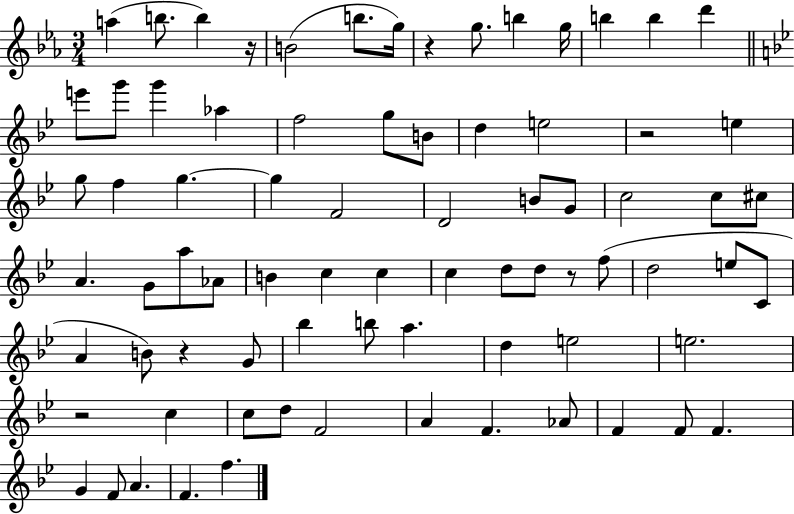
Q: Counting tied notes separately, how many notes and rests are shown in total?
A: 77